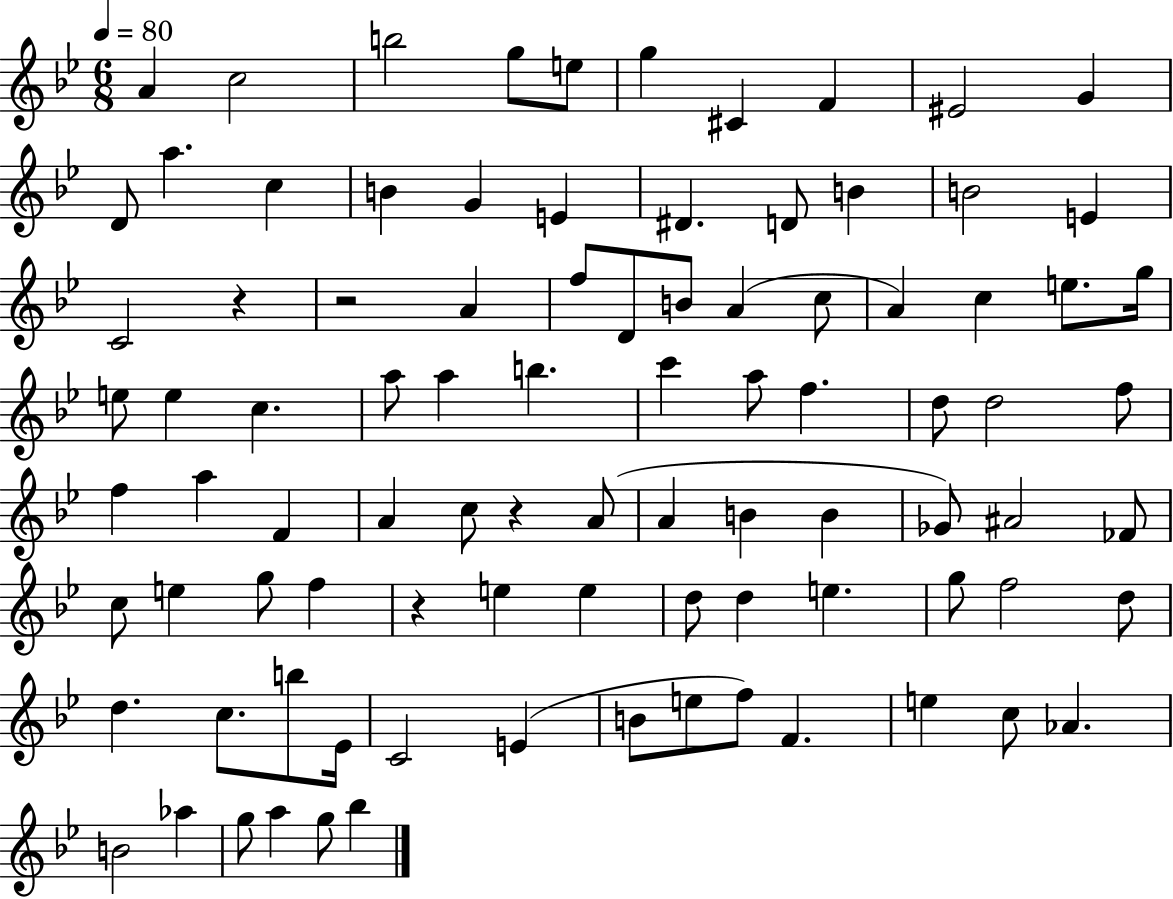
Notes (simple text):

A4/q C5/h B5/h G5/e E5/e G5/q C#4/q F4/q E#4/h G4/q D4/e A5/q. C5/q B4/q G4/q E4/q D#4/q. D4/e B4/q B4/h E4/q C4/h R/q R/h A4/q F5/e D4/e B4/e A4/q C5/e A4/q C5/q E5/e. G5/s E5/e E5/q C5/q. A5/e A5/q B5/q. C6/q A5/e F5/q. D5/e D5/h F5/e F5/q A5/q F4/q A4/q C5/e R/q A4/e A4/q B4/q B4/q Gb4/e A#4/h Fb4/e C5/e E5/q G5/e F5/q R/q E5/q E5/q D5/e D5/q E5/q. G5/e F5/h D5/e D5/q. C5/e. B5/e Eb4/s C4/h E4/q B4/e E5/e F5/e F4/q. E5/q C5/e Ab4/q. B4/h Ab5/q G5/e A5/q G5/e Bb5/q